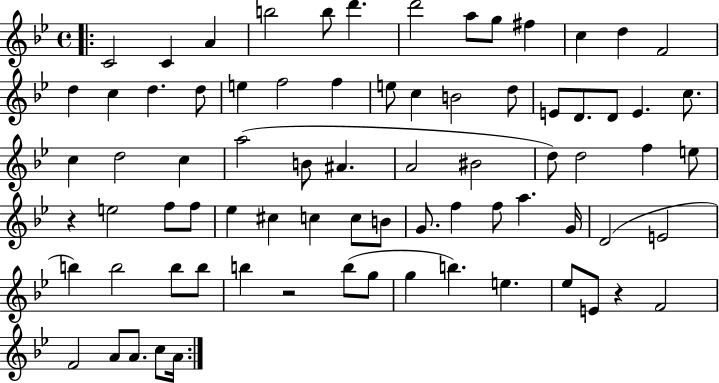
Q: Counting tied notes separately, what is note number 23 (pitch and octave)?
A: B4